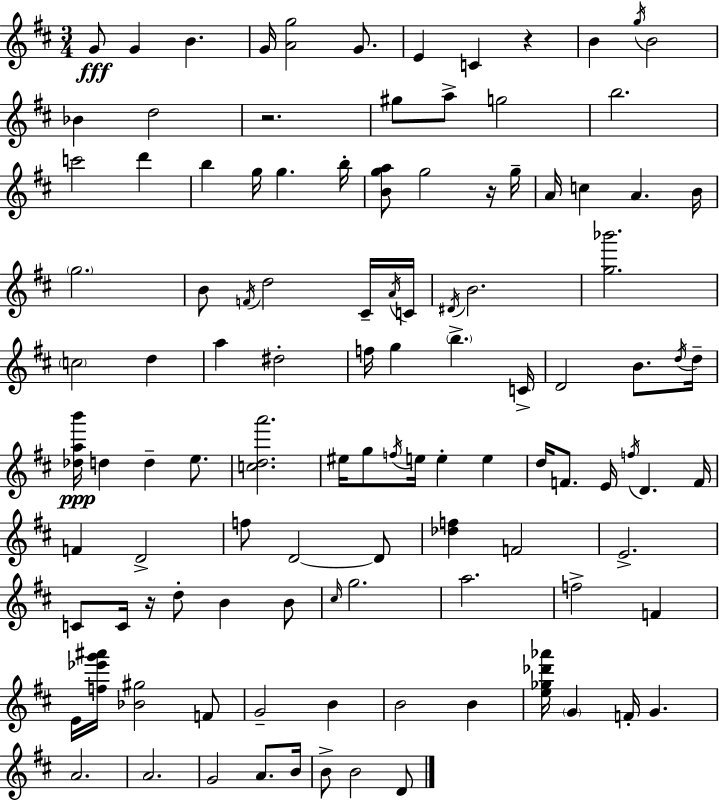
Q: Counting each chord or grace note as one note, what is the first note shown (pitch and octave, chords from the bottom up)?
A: G4